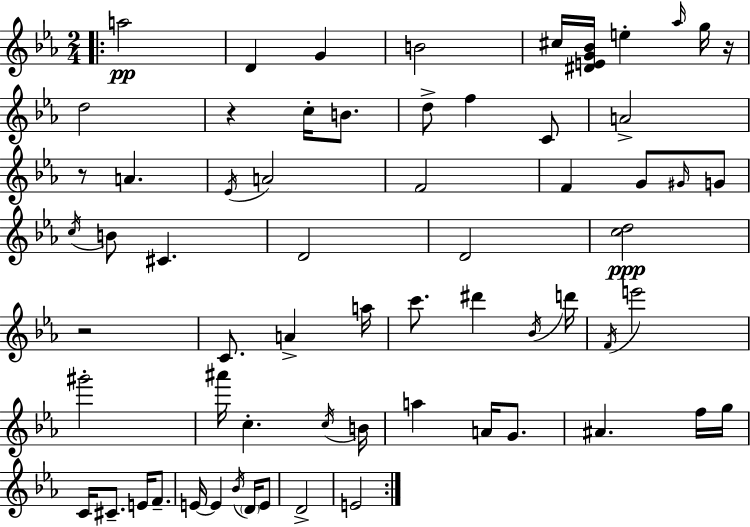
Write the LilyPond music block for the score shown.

{
  \clef treble
  \numericTimeSignature
  \time 2/4
  \key c \minor
  \repeat volta 2 { \bar ".|:" a''2\pp | d'4 g'4 | b'2 | cis''16 <dis' e' g' bes'>16 e''4-. \grace { aes''16 } g''16 r16 | \break d''2 | r4 c''16-. b'8. | d''8-> f''4 c'8 | a'2-> | \break r8 a'4. | \acciaccatura { ees'16 } a'2 | f'2 | f'4 g'8 \grace { gis'16 } g'8 | \break \acciaccatura { c''16 } b'8 cis'4. | d'2 | d'2 | <c'' d''>2\ppp | \break r2 | c'8. a'4-> a''16 | c'''8. dis'''4 \acciaccatura { bes'16 } d'''16 | \acciaccatura { f'16 } e'''2 | \break gis'''2-. | ais'''16 c''4.-. \acciaccatura { c''16 } b'16 | a''4 a'16 g'8. | ais'4. f''16 g''16 | \break c'16 cis'8.-- e'16 f'8.-- | e'16~ e'4 \acciaccatura { bes'16 } \parenthesize d'16 e'8 | d'2-> | e'2 | \break }
}